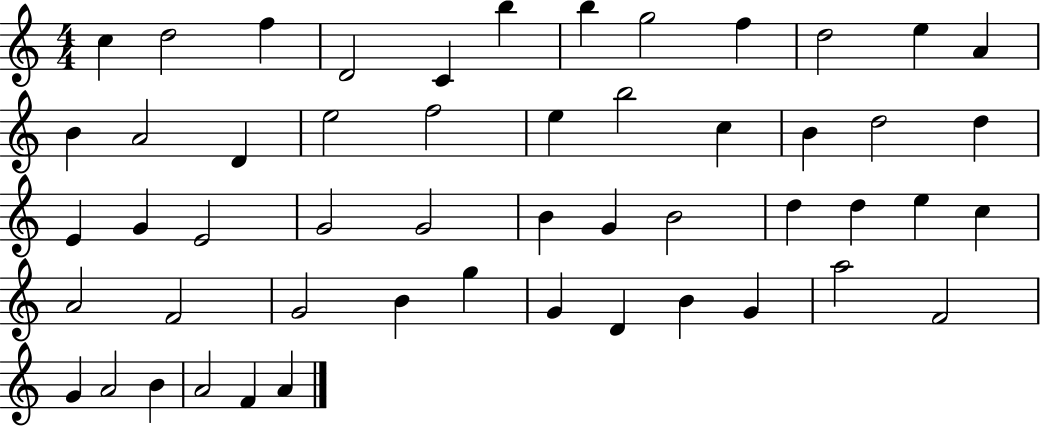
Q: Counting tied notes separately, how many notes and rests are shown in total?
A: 52